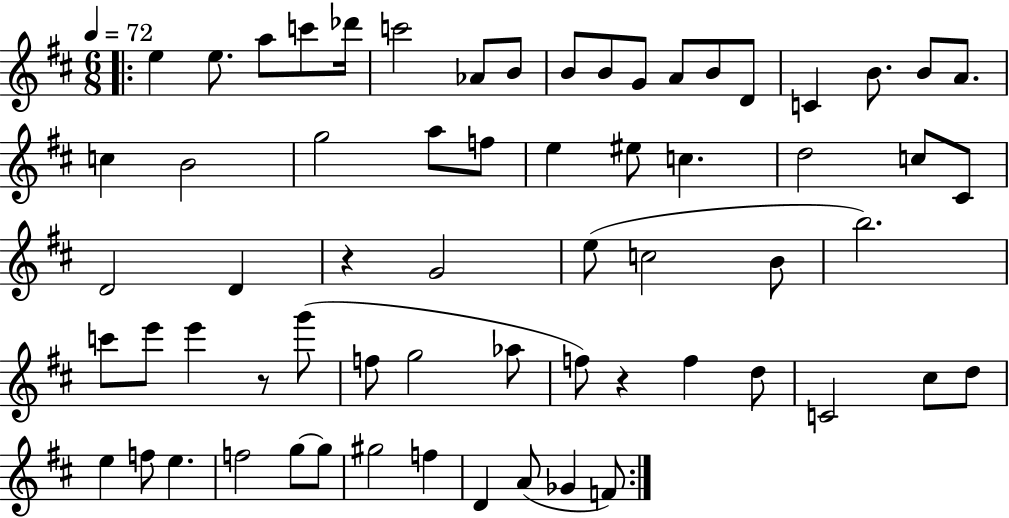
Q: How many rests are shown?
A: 3